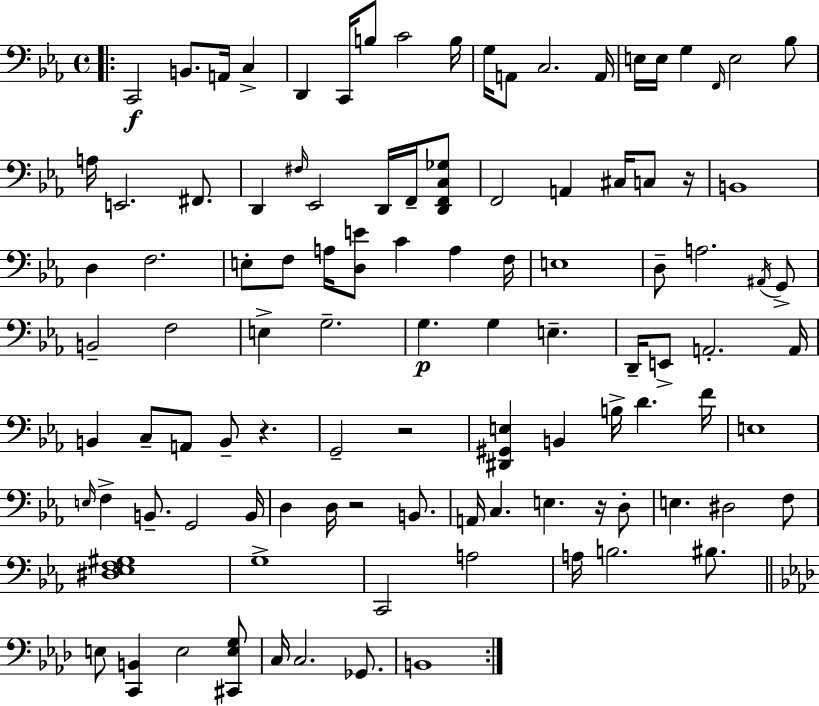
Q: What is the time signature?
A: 4/4